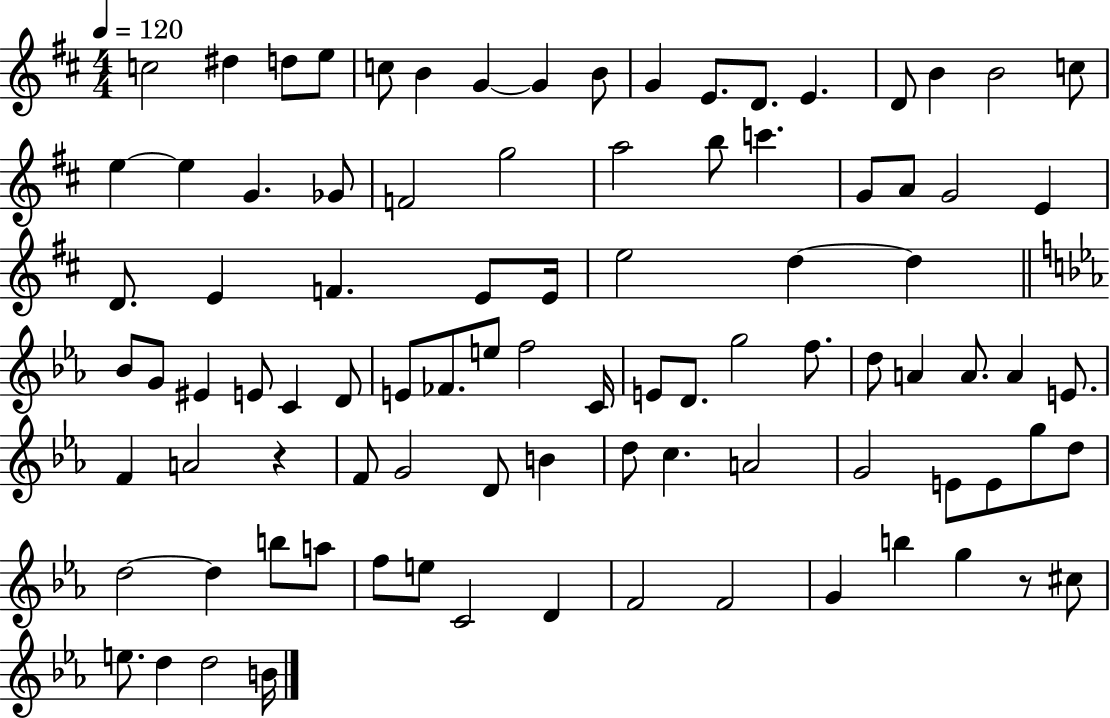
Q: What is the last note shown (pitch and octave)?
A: B4